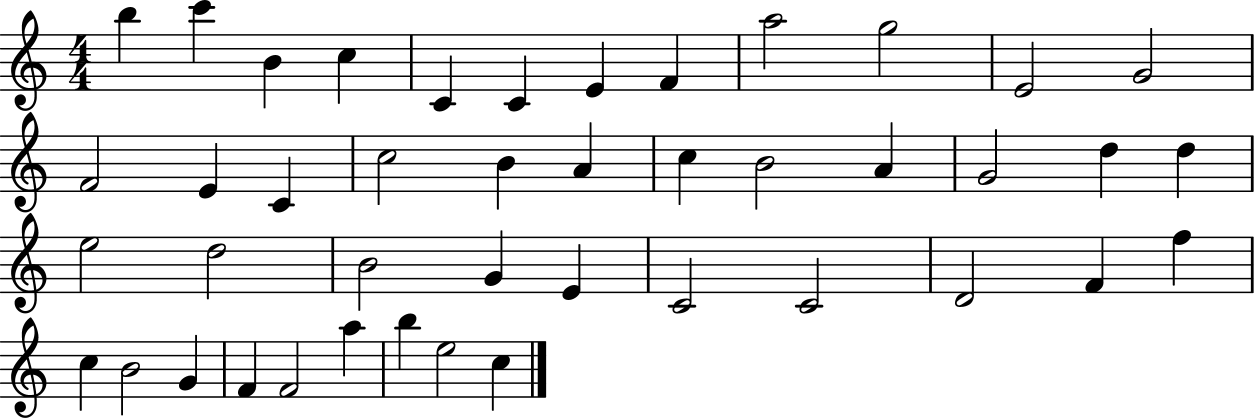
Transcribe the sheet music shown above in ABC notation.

X:1
T:
M:4/4
L:1/8
K:C
b2 c'2 B2 c2 | C2 C2 E2 F2 | a4 g4 | E4 G4 |
F4 E2 C2 | c4 B2 A2 | c2 B4 A2 | G4 d2 d2 |
e4 d4 | B4 G2 E2 | C4 C4 | D4 F2 f2 |
c2 B4 G2 | F2 F4 a2 | b2 e4 c2 |]